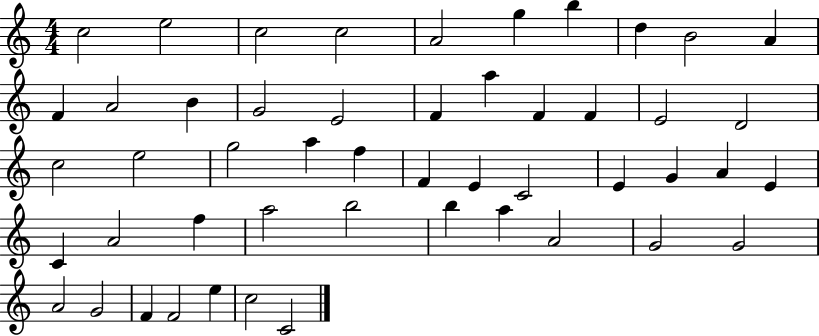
X:1
T:
M:4/4
L:1/8
K:C
c4 e4 | c4 c4 | A4 g2 b2 | d2 B4 A2 |
F2 A4 B2 | G4 E4 | F2 a2 F2 F2 | E4 D4 |
c4 e4 | g4 a2 f2 | F2 E2 C4 | E2 G2 A2 E2 |
C2 A4 f2 | a4 b4 | b2 a2 A4 | G4 G4 |
A4 G4 | F2 F4 e2 | c4 C4 |]